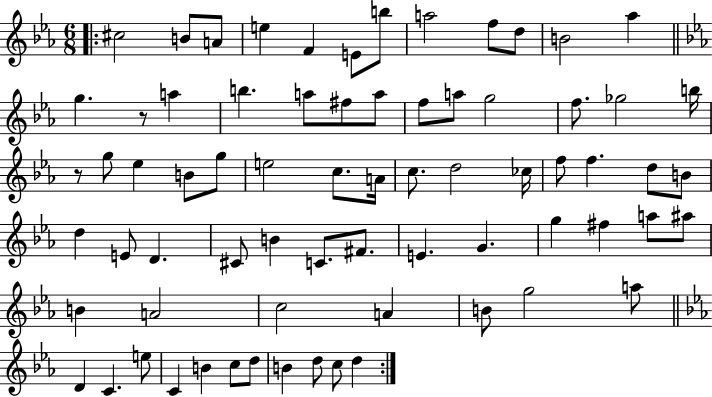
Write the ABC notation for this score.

X:1
T:
M:6/8
L:1/8
K:Eb
|: ^c4 =B =A | =e2 F2 =E =b | =a4 f d | =B4 a2 ||
K:Cm
g3 z =a2 | =b3 =a ^f =a | f =a g4 | f3/2 _g4 =b/2 |
z g e2 =B g | =e4 c3/2 =A/2 | c3/2 d4 _c/2 | f f3 d =B |
d2 =E D3 | ^C =B2 =C3/2 ^F3/2 | =E3 G3 | g2 ^f2 =a ^a |
=B2 =A4 | c4 =A2 | =B g4 =a ||
K:Eb
D2 C3 =e | C2 =B2 c d | =B2 d c d2 :|